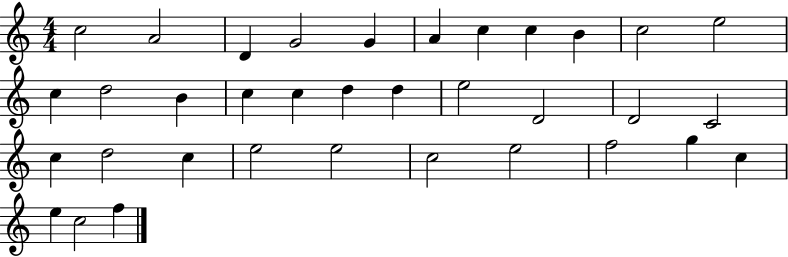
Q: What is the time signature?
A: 4/4